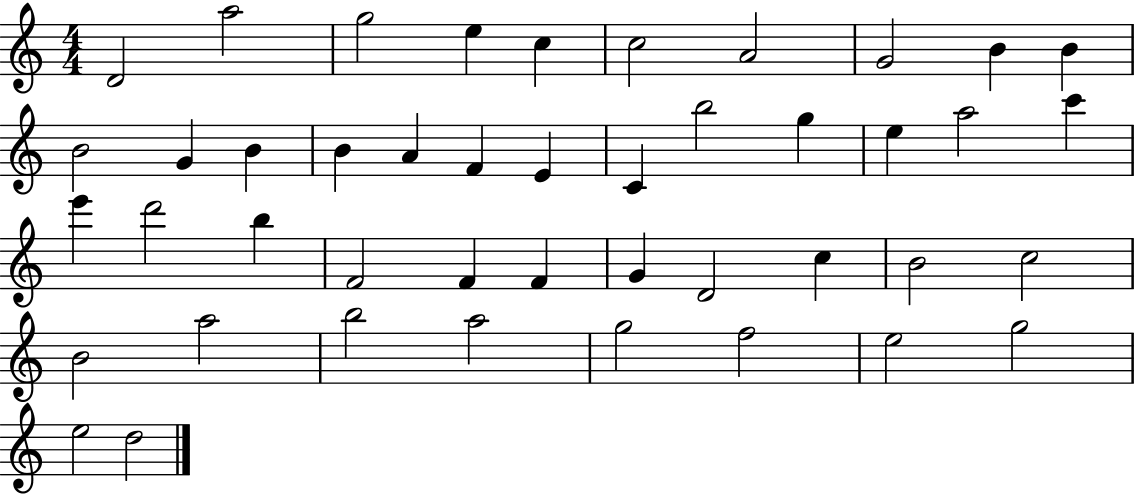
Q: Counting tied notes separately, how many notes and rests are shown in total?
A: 44